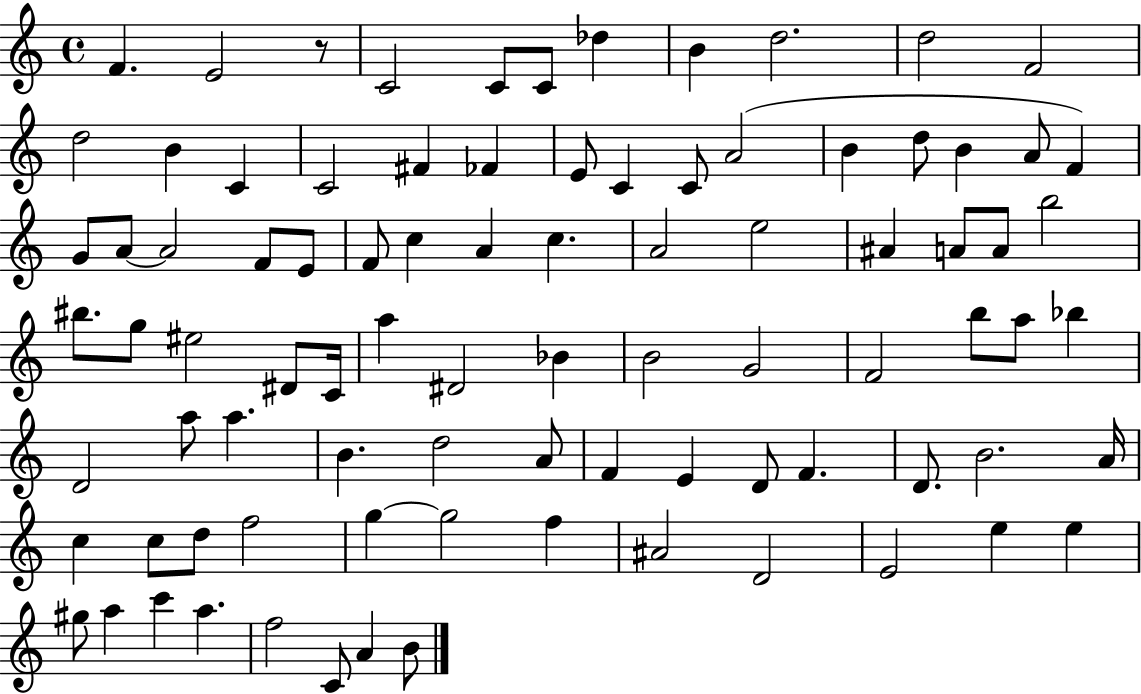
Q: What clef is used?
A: treble